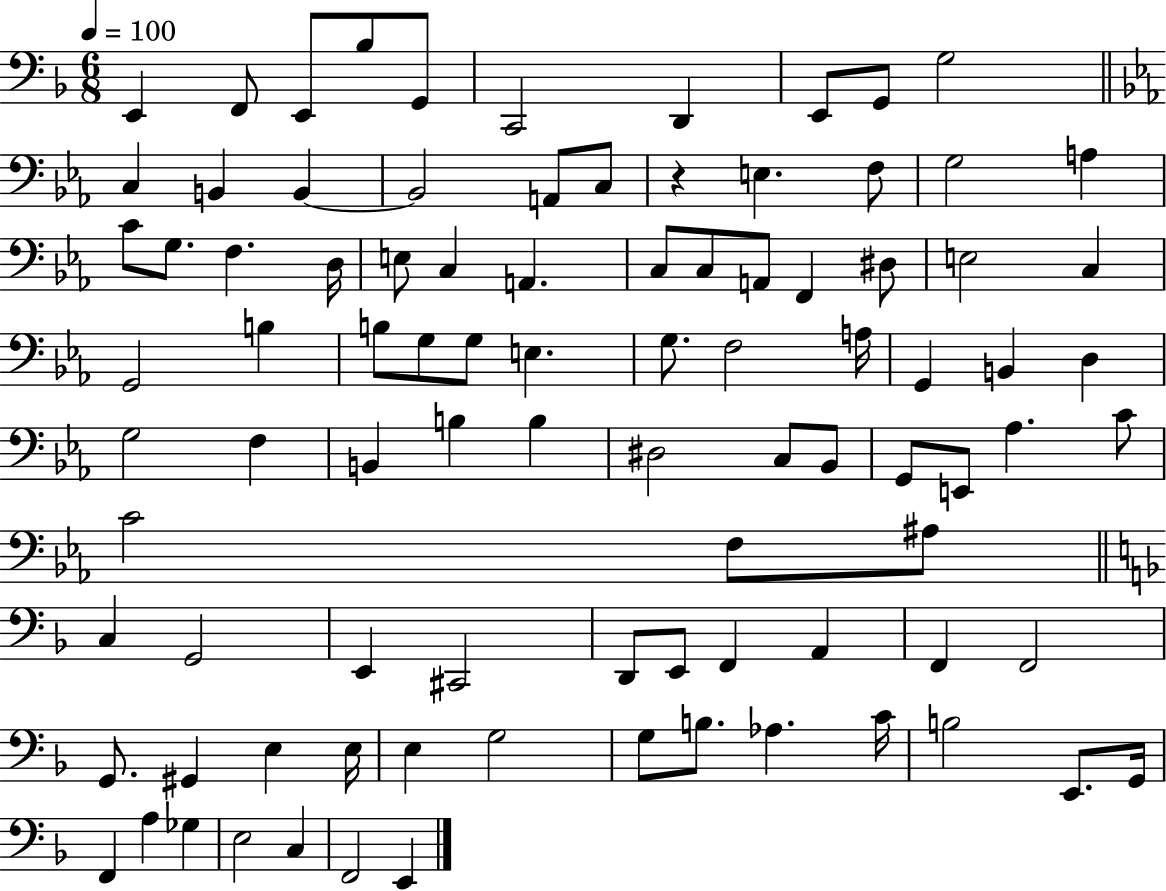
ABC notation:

X:1
T:
M:6/8
L:1/8
Q:1/4=100
K:F clef=bass
E,,2 F,, E,, B, G,, | C,,4 D,,2 | E,, G,, G,4 ||
K:Eb clef=bass
C,2 =B,,2 =B,,2- | =B,,4 =A,, C, | z2 =E,3 F, | G,4 =A,2 |
C G,3/2 F,3 D,/2 | =E, C,2 =A,,3 | C, C, =A,, F,,2 ^D, | =E,4 C,2 |
G,,4 =B,2 | =B, G, G, =E,3 | G,3/2 F,4 =A,/2 | G,,2 =B,,2 D,2 |
G,4 F,2 | =B,,2 =B,2 =B,2 | ^D,4 C, B,, | G,, =E,, A,3 C |
C4 F, ^A, ||
K:F clef=bass
C,2 G,,4 | E,,2 ^C,,4 | D,, E,, F,,2 A,,2 | F,,2 F,,4 |
G,,3/2 ^G,,2 E,2 E,/2 | E,2 G,4 | G, =B,3/2 _A,3 C/2 | =B,4 E,,3/2 G,,/2 |
F,,2 A,2 _G,2 | E,4 C,2 | F,,4 E,,2 |]